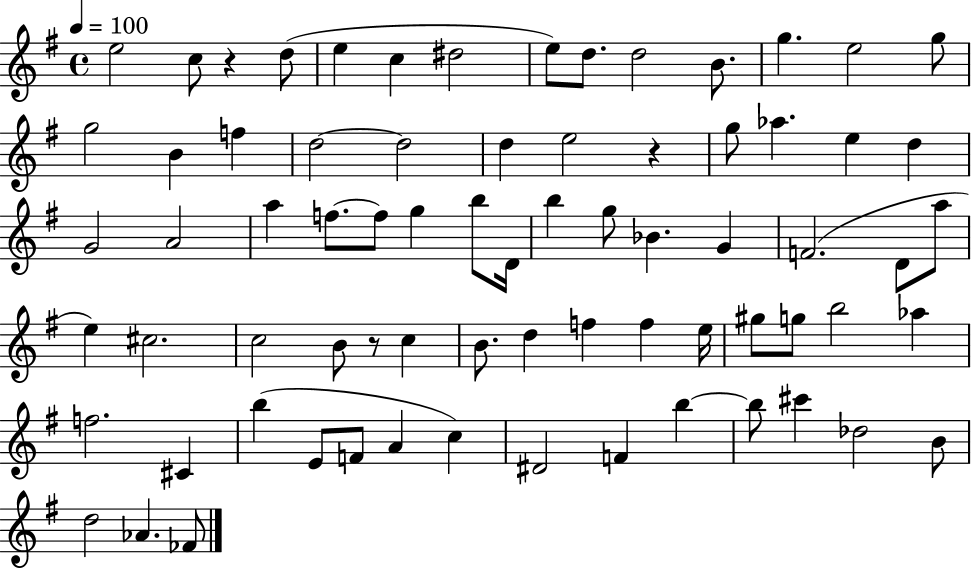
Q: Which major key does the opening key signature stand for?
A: G major